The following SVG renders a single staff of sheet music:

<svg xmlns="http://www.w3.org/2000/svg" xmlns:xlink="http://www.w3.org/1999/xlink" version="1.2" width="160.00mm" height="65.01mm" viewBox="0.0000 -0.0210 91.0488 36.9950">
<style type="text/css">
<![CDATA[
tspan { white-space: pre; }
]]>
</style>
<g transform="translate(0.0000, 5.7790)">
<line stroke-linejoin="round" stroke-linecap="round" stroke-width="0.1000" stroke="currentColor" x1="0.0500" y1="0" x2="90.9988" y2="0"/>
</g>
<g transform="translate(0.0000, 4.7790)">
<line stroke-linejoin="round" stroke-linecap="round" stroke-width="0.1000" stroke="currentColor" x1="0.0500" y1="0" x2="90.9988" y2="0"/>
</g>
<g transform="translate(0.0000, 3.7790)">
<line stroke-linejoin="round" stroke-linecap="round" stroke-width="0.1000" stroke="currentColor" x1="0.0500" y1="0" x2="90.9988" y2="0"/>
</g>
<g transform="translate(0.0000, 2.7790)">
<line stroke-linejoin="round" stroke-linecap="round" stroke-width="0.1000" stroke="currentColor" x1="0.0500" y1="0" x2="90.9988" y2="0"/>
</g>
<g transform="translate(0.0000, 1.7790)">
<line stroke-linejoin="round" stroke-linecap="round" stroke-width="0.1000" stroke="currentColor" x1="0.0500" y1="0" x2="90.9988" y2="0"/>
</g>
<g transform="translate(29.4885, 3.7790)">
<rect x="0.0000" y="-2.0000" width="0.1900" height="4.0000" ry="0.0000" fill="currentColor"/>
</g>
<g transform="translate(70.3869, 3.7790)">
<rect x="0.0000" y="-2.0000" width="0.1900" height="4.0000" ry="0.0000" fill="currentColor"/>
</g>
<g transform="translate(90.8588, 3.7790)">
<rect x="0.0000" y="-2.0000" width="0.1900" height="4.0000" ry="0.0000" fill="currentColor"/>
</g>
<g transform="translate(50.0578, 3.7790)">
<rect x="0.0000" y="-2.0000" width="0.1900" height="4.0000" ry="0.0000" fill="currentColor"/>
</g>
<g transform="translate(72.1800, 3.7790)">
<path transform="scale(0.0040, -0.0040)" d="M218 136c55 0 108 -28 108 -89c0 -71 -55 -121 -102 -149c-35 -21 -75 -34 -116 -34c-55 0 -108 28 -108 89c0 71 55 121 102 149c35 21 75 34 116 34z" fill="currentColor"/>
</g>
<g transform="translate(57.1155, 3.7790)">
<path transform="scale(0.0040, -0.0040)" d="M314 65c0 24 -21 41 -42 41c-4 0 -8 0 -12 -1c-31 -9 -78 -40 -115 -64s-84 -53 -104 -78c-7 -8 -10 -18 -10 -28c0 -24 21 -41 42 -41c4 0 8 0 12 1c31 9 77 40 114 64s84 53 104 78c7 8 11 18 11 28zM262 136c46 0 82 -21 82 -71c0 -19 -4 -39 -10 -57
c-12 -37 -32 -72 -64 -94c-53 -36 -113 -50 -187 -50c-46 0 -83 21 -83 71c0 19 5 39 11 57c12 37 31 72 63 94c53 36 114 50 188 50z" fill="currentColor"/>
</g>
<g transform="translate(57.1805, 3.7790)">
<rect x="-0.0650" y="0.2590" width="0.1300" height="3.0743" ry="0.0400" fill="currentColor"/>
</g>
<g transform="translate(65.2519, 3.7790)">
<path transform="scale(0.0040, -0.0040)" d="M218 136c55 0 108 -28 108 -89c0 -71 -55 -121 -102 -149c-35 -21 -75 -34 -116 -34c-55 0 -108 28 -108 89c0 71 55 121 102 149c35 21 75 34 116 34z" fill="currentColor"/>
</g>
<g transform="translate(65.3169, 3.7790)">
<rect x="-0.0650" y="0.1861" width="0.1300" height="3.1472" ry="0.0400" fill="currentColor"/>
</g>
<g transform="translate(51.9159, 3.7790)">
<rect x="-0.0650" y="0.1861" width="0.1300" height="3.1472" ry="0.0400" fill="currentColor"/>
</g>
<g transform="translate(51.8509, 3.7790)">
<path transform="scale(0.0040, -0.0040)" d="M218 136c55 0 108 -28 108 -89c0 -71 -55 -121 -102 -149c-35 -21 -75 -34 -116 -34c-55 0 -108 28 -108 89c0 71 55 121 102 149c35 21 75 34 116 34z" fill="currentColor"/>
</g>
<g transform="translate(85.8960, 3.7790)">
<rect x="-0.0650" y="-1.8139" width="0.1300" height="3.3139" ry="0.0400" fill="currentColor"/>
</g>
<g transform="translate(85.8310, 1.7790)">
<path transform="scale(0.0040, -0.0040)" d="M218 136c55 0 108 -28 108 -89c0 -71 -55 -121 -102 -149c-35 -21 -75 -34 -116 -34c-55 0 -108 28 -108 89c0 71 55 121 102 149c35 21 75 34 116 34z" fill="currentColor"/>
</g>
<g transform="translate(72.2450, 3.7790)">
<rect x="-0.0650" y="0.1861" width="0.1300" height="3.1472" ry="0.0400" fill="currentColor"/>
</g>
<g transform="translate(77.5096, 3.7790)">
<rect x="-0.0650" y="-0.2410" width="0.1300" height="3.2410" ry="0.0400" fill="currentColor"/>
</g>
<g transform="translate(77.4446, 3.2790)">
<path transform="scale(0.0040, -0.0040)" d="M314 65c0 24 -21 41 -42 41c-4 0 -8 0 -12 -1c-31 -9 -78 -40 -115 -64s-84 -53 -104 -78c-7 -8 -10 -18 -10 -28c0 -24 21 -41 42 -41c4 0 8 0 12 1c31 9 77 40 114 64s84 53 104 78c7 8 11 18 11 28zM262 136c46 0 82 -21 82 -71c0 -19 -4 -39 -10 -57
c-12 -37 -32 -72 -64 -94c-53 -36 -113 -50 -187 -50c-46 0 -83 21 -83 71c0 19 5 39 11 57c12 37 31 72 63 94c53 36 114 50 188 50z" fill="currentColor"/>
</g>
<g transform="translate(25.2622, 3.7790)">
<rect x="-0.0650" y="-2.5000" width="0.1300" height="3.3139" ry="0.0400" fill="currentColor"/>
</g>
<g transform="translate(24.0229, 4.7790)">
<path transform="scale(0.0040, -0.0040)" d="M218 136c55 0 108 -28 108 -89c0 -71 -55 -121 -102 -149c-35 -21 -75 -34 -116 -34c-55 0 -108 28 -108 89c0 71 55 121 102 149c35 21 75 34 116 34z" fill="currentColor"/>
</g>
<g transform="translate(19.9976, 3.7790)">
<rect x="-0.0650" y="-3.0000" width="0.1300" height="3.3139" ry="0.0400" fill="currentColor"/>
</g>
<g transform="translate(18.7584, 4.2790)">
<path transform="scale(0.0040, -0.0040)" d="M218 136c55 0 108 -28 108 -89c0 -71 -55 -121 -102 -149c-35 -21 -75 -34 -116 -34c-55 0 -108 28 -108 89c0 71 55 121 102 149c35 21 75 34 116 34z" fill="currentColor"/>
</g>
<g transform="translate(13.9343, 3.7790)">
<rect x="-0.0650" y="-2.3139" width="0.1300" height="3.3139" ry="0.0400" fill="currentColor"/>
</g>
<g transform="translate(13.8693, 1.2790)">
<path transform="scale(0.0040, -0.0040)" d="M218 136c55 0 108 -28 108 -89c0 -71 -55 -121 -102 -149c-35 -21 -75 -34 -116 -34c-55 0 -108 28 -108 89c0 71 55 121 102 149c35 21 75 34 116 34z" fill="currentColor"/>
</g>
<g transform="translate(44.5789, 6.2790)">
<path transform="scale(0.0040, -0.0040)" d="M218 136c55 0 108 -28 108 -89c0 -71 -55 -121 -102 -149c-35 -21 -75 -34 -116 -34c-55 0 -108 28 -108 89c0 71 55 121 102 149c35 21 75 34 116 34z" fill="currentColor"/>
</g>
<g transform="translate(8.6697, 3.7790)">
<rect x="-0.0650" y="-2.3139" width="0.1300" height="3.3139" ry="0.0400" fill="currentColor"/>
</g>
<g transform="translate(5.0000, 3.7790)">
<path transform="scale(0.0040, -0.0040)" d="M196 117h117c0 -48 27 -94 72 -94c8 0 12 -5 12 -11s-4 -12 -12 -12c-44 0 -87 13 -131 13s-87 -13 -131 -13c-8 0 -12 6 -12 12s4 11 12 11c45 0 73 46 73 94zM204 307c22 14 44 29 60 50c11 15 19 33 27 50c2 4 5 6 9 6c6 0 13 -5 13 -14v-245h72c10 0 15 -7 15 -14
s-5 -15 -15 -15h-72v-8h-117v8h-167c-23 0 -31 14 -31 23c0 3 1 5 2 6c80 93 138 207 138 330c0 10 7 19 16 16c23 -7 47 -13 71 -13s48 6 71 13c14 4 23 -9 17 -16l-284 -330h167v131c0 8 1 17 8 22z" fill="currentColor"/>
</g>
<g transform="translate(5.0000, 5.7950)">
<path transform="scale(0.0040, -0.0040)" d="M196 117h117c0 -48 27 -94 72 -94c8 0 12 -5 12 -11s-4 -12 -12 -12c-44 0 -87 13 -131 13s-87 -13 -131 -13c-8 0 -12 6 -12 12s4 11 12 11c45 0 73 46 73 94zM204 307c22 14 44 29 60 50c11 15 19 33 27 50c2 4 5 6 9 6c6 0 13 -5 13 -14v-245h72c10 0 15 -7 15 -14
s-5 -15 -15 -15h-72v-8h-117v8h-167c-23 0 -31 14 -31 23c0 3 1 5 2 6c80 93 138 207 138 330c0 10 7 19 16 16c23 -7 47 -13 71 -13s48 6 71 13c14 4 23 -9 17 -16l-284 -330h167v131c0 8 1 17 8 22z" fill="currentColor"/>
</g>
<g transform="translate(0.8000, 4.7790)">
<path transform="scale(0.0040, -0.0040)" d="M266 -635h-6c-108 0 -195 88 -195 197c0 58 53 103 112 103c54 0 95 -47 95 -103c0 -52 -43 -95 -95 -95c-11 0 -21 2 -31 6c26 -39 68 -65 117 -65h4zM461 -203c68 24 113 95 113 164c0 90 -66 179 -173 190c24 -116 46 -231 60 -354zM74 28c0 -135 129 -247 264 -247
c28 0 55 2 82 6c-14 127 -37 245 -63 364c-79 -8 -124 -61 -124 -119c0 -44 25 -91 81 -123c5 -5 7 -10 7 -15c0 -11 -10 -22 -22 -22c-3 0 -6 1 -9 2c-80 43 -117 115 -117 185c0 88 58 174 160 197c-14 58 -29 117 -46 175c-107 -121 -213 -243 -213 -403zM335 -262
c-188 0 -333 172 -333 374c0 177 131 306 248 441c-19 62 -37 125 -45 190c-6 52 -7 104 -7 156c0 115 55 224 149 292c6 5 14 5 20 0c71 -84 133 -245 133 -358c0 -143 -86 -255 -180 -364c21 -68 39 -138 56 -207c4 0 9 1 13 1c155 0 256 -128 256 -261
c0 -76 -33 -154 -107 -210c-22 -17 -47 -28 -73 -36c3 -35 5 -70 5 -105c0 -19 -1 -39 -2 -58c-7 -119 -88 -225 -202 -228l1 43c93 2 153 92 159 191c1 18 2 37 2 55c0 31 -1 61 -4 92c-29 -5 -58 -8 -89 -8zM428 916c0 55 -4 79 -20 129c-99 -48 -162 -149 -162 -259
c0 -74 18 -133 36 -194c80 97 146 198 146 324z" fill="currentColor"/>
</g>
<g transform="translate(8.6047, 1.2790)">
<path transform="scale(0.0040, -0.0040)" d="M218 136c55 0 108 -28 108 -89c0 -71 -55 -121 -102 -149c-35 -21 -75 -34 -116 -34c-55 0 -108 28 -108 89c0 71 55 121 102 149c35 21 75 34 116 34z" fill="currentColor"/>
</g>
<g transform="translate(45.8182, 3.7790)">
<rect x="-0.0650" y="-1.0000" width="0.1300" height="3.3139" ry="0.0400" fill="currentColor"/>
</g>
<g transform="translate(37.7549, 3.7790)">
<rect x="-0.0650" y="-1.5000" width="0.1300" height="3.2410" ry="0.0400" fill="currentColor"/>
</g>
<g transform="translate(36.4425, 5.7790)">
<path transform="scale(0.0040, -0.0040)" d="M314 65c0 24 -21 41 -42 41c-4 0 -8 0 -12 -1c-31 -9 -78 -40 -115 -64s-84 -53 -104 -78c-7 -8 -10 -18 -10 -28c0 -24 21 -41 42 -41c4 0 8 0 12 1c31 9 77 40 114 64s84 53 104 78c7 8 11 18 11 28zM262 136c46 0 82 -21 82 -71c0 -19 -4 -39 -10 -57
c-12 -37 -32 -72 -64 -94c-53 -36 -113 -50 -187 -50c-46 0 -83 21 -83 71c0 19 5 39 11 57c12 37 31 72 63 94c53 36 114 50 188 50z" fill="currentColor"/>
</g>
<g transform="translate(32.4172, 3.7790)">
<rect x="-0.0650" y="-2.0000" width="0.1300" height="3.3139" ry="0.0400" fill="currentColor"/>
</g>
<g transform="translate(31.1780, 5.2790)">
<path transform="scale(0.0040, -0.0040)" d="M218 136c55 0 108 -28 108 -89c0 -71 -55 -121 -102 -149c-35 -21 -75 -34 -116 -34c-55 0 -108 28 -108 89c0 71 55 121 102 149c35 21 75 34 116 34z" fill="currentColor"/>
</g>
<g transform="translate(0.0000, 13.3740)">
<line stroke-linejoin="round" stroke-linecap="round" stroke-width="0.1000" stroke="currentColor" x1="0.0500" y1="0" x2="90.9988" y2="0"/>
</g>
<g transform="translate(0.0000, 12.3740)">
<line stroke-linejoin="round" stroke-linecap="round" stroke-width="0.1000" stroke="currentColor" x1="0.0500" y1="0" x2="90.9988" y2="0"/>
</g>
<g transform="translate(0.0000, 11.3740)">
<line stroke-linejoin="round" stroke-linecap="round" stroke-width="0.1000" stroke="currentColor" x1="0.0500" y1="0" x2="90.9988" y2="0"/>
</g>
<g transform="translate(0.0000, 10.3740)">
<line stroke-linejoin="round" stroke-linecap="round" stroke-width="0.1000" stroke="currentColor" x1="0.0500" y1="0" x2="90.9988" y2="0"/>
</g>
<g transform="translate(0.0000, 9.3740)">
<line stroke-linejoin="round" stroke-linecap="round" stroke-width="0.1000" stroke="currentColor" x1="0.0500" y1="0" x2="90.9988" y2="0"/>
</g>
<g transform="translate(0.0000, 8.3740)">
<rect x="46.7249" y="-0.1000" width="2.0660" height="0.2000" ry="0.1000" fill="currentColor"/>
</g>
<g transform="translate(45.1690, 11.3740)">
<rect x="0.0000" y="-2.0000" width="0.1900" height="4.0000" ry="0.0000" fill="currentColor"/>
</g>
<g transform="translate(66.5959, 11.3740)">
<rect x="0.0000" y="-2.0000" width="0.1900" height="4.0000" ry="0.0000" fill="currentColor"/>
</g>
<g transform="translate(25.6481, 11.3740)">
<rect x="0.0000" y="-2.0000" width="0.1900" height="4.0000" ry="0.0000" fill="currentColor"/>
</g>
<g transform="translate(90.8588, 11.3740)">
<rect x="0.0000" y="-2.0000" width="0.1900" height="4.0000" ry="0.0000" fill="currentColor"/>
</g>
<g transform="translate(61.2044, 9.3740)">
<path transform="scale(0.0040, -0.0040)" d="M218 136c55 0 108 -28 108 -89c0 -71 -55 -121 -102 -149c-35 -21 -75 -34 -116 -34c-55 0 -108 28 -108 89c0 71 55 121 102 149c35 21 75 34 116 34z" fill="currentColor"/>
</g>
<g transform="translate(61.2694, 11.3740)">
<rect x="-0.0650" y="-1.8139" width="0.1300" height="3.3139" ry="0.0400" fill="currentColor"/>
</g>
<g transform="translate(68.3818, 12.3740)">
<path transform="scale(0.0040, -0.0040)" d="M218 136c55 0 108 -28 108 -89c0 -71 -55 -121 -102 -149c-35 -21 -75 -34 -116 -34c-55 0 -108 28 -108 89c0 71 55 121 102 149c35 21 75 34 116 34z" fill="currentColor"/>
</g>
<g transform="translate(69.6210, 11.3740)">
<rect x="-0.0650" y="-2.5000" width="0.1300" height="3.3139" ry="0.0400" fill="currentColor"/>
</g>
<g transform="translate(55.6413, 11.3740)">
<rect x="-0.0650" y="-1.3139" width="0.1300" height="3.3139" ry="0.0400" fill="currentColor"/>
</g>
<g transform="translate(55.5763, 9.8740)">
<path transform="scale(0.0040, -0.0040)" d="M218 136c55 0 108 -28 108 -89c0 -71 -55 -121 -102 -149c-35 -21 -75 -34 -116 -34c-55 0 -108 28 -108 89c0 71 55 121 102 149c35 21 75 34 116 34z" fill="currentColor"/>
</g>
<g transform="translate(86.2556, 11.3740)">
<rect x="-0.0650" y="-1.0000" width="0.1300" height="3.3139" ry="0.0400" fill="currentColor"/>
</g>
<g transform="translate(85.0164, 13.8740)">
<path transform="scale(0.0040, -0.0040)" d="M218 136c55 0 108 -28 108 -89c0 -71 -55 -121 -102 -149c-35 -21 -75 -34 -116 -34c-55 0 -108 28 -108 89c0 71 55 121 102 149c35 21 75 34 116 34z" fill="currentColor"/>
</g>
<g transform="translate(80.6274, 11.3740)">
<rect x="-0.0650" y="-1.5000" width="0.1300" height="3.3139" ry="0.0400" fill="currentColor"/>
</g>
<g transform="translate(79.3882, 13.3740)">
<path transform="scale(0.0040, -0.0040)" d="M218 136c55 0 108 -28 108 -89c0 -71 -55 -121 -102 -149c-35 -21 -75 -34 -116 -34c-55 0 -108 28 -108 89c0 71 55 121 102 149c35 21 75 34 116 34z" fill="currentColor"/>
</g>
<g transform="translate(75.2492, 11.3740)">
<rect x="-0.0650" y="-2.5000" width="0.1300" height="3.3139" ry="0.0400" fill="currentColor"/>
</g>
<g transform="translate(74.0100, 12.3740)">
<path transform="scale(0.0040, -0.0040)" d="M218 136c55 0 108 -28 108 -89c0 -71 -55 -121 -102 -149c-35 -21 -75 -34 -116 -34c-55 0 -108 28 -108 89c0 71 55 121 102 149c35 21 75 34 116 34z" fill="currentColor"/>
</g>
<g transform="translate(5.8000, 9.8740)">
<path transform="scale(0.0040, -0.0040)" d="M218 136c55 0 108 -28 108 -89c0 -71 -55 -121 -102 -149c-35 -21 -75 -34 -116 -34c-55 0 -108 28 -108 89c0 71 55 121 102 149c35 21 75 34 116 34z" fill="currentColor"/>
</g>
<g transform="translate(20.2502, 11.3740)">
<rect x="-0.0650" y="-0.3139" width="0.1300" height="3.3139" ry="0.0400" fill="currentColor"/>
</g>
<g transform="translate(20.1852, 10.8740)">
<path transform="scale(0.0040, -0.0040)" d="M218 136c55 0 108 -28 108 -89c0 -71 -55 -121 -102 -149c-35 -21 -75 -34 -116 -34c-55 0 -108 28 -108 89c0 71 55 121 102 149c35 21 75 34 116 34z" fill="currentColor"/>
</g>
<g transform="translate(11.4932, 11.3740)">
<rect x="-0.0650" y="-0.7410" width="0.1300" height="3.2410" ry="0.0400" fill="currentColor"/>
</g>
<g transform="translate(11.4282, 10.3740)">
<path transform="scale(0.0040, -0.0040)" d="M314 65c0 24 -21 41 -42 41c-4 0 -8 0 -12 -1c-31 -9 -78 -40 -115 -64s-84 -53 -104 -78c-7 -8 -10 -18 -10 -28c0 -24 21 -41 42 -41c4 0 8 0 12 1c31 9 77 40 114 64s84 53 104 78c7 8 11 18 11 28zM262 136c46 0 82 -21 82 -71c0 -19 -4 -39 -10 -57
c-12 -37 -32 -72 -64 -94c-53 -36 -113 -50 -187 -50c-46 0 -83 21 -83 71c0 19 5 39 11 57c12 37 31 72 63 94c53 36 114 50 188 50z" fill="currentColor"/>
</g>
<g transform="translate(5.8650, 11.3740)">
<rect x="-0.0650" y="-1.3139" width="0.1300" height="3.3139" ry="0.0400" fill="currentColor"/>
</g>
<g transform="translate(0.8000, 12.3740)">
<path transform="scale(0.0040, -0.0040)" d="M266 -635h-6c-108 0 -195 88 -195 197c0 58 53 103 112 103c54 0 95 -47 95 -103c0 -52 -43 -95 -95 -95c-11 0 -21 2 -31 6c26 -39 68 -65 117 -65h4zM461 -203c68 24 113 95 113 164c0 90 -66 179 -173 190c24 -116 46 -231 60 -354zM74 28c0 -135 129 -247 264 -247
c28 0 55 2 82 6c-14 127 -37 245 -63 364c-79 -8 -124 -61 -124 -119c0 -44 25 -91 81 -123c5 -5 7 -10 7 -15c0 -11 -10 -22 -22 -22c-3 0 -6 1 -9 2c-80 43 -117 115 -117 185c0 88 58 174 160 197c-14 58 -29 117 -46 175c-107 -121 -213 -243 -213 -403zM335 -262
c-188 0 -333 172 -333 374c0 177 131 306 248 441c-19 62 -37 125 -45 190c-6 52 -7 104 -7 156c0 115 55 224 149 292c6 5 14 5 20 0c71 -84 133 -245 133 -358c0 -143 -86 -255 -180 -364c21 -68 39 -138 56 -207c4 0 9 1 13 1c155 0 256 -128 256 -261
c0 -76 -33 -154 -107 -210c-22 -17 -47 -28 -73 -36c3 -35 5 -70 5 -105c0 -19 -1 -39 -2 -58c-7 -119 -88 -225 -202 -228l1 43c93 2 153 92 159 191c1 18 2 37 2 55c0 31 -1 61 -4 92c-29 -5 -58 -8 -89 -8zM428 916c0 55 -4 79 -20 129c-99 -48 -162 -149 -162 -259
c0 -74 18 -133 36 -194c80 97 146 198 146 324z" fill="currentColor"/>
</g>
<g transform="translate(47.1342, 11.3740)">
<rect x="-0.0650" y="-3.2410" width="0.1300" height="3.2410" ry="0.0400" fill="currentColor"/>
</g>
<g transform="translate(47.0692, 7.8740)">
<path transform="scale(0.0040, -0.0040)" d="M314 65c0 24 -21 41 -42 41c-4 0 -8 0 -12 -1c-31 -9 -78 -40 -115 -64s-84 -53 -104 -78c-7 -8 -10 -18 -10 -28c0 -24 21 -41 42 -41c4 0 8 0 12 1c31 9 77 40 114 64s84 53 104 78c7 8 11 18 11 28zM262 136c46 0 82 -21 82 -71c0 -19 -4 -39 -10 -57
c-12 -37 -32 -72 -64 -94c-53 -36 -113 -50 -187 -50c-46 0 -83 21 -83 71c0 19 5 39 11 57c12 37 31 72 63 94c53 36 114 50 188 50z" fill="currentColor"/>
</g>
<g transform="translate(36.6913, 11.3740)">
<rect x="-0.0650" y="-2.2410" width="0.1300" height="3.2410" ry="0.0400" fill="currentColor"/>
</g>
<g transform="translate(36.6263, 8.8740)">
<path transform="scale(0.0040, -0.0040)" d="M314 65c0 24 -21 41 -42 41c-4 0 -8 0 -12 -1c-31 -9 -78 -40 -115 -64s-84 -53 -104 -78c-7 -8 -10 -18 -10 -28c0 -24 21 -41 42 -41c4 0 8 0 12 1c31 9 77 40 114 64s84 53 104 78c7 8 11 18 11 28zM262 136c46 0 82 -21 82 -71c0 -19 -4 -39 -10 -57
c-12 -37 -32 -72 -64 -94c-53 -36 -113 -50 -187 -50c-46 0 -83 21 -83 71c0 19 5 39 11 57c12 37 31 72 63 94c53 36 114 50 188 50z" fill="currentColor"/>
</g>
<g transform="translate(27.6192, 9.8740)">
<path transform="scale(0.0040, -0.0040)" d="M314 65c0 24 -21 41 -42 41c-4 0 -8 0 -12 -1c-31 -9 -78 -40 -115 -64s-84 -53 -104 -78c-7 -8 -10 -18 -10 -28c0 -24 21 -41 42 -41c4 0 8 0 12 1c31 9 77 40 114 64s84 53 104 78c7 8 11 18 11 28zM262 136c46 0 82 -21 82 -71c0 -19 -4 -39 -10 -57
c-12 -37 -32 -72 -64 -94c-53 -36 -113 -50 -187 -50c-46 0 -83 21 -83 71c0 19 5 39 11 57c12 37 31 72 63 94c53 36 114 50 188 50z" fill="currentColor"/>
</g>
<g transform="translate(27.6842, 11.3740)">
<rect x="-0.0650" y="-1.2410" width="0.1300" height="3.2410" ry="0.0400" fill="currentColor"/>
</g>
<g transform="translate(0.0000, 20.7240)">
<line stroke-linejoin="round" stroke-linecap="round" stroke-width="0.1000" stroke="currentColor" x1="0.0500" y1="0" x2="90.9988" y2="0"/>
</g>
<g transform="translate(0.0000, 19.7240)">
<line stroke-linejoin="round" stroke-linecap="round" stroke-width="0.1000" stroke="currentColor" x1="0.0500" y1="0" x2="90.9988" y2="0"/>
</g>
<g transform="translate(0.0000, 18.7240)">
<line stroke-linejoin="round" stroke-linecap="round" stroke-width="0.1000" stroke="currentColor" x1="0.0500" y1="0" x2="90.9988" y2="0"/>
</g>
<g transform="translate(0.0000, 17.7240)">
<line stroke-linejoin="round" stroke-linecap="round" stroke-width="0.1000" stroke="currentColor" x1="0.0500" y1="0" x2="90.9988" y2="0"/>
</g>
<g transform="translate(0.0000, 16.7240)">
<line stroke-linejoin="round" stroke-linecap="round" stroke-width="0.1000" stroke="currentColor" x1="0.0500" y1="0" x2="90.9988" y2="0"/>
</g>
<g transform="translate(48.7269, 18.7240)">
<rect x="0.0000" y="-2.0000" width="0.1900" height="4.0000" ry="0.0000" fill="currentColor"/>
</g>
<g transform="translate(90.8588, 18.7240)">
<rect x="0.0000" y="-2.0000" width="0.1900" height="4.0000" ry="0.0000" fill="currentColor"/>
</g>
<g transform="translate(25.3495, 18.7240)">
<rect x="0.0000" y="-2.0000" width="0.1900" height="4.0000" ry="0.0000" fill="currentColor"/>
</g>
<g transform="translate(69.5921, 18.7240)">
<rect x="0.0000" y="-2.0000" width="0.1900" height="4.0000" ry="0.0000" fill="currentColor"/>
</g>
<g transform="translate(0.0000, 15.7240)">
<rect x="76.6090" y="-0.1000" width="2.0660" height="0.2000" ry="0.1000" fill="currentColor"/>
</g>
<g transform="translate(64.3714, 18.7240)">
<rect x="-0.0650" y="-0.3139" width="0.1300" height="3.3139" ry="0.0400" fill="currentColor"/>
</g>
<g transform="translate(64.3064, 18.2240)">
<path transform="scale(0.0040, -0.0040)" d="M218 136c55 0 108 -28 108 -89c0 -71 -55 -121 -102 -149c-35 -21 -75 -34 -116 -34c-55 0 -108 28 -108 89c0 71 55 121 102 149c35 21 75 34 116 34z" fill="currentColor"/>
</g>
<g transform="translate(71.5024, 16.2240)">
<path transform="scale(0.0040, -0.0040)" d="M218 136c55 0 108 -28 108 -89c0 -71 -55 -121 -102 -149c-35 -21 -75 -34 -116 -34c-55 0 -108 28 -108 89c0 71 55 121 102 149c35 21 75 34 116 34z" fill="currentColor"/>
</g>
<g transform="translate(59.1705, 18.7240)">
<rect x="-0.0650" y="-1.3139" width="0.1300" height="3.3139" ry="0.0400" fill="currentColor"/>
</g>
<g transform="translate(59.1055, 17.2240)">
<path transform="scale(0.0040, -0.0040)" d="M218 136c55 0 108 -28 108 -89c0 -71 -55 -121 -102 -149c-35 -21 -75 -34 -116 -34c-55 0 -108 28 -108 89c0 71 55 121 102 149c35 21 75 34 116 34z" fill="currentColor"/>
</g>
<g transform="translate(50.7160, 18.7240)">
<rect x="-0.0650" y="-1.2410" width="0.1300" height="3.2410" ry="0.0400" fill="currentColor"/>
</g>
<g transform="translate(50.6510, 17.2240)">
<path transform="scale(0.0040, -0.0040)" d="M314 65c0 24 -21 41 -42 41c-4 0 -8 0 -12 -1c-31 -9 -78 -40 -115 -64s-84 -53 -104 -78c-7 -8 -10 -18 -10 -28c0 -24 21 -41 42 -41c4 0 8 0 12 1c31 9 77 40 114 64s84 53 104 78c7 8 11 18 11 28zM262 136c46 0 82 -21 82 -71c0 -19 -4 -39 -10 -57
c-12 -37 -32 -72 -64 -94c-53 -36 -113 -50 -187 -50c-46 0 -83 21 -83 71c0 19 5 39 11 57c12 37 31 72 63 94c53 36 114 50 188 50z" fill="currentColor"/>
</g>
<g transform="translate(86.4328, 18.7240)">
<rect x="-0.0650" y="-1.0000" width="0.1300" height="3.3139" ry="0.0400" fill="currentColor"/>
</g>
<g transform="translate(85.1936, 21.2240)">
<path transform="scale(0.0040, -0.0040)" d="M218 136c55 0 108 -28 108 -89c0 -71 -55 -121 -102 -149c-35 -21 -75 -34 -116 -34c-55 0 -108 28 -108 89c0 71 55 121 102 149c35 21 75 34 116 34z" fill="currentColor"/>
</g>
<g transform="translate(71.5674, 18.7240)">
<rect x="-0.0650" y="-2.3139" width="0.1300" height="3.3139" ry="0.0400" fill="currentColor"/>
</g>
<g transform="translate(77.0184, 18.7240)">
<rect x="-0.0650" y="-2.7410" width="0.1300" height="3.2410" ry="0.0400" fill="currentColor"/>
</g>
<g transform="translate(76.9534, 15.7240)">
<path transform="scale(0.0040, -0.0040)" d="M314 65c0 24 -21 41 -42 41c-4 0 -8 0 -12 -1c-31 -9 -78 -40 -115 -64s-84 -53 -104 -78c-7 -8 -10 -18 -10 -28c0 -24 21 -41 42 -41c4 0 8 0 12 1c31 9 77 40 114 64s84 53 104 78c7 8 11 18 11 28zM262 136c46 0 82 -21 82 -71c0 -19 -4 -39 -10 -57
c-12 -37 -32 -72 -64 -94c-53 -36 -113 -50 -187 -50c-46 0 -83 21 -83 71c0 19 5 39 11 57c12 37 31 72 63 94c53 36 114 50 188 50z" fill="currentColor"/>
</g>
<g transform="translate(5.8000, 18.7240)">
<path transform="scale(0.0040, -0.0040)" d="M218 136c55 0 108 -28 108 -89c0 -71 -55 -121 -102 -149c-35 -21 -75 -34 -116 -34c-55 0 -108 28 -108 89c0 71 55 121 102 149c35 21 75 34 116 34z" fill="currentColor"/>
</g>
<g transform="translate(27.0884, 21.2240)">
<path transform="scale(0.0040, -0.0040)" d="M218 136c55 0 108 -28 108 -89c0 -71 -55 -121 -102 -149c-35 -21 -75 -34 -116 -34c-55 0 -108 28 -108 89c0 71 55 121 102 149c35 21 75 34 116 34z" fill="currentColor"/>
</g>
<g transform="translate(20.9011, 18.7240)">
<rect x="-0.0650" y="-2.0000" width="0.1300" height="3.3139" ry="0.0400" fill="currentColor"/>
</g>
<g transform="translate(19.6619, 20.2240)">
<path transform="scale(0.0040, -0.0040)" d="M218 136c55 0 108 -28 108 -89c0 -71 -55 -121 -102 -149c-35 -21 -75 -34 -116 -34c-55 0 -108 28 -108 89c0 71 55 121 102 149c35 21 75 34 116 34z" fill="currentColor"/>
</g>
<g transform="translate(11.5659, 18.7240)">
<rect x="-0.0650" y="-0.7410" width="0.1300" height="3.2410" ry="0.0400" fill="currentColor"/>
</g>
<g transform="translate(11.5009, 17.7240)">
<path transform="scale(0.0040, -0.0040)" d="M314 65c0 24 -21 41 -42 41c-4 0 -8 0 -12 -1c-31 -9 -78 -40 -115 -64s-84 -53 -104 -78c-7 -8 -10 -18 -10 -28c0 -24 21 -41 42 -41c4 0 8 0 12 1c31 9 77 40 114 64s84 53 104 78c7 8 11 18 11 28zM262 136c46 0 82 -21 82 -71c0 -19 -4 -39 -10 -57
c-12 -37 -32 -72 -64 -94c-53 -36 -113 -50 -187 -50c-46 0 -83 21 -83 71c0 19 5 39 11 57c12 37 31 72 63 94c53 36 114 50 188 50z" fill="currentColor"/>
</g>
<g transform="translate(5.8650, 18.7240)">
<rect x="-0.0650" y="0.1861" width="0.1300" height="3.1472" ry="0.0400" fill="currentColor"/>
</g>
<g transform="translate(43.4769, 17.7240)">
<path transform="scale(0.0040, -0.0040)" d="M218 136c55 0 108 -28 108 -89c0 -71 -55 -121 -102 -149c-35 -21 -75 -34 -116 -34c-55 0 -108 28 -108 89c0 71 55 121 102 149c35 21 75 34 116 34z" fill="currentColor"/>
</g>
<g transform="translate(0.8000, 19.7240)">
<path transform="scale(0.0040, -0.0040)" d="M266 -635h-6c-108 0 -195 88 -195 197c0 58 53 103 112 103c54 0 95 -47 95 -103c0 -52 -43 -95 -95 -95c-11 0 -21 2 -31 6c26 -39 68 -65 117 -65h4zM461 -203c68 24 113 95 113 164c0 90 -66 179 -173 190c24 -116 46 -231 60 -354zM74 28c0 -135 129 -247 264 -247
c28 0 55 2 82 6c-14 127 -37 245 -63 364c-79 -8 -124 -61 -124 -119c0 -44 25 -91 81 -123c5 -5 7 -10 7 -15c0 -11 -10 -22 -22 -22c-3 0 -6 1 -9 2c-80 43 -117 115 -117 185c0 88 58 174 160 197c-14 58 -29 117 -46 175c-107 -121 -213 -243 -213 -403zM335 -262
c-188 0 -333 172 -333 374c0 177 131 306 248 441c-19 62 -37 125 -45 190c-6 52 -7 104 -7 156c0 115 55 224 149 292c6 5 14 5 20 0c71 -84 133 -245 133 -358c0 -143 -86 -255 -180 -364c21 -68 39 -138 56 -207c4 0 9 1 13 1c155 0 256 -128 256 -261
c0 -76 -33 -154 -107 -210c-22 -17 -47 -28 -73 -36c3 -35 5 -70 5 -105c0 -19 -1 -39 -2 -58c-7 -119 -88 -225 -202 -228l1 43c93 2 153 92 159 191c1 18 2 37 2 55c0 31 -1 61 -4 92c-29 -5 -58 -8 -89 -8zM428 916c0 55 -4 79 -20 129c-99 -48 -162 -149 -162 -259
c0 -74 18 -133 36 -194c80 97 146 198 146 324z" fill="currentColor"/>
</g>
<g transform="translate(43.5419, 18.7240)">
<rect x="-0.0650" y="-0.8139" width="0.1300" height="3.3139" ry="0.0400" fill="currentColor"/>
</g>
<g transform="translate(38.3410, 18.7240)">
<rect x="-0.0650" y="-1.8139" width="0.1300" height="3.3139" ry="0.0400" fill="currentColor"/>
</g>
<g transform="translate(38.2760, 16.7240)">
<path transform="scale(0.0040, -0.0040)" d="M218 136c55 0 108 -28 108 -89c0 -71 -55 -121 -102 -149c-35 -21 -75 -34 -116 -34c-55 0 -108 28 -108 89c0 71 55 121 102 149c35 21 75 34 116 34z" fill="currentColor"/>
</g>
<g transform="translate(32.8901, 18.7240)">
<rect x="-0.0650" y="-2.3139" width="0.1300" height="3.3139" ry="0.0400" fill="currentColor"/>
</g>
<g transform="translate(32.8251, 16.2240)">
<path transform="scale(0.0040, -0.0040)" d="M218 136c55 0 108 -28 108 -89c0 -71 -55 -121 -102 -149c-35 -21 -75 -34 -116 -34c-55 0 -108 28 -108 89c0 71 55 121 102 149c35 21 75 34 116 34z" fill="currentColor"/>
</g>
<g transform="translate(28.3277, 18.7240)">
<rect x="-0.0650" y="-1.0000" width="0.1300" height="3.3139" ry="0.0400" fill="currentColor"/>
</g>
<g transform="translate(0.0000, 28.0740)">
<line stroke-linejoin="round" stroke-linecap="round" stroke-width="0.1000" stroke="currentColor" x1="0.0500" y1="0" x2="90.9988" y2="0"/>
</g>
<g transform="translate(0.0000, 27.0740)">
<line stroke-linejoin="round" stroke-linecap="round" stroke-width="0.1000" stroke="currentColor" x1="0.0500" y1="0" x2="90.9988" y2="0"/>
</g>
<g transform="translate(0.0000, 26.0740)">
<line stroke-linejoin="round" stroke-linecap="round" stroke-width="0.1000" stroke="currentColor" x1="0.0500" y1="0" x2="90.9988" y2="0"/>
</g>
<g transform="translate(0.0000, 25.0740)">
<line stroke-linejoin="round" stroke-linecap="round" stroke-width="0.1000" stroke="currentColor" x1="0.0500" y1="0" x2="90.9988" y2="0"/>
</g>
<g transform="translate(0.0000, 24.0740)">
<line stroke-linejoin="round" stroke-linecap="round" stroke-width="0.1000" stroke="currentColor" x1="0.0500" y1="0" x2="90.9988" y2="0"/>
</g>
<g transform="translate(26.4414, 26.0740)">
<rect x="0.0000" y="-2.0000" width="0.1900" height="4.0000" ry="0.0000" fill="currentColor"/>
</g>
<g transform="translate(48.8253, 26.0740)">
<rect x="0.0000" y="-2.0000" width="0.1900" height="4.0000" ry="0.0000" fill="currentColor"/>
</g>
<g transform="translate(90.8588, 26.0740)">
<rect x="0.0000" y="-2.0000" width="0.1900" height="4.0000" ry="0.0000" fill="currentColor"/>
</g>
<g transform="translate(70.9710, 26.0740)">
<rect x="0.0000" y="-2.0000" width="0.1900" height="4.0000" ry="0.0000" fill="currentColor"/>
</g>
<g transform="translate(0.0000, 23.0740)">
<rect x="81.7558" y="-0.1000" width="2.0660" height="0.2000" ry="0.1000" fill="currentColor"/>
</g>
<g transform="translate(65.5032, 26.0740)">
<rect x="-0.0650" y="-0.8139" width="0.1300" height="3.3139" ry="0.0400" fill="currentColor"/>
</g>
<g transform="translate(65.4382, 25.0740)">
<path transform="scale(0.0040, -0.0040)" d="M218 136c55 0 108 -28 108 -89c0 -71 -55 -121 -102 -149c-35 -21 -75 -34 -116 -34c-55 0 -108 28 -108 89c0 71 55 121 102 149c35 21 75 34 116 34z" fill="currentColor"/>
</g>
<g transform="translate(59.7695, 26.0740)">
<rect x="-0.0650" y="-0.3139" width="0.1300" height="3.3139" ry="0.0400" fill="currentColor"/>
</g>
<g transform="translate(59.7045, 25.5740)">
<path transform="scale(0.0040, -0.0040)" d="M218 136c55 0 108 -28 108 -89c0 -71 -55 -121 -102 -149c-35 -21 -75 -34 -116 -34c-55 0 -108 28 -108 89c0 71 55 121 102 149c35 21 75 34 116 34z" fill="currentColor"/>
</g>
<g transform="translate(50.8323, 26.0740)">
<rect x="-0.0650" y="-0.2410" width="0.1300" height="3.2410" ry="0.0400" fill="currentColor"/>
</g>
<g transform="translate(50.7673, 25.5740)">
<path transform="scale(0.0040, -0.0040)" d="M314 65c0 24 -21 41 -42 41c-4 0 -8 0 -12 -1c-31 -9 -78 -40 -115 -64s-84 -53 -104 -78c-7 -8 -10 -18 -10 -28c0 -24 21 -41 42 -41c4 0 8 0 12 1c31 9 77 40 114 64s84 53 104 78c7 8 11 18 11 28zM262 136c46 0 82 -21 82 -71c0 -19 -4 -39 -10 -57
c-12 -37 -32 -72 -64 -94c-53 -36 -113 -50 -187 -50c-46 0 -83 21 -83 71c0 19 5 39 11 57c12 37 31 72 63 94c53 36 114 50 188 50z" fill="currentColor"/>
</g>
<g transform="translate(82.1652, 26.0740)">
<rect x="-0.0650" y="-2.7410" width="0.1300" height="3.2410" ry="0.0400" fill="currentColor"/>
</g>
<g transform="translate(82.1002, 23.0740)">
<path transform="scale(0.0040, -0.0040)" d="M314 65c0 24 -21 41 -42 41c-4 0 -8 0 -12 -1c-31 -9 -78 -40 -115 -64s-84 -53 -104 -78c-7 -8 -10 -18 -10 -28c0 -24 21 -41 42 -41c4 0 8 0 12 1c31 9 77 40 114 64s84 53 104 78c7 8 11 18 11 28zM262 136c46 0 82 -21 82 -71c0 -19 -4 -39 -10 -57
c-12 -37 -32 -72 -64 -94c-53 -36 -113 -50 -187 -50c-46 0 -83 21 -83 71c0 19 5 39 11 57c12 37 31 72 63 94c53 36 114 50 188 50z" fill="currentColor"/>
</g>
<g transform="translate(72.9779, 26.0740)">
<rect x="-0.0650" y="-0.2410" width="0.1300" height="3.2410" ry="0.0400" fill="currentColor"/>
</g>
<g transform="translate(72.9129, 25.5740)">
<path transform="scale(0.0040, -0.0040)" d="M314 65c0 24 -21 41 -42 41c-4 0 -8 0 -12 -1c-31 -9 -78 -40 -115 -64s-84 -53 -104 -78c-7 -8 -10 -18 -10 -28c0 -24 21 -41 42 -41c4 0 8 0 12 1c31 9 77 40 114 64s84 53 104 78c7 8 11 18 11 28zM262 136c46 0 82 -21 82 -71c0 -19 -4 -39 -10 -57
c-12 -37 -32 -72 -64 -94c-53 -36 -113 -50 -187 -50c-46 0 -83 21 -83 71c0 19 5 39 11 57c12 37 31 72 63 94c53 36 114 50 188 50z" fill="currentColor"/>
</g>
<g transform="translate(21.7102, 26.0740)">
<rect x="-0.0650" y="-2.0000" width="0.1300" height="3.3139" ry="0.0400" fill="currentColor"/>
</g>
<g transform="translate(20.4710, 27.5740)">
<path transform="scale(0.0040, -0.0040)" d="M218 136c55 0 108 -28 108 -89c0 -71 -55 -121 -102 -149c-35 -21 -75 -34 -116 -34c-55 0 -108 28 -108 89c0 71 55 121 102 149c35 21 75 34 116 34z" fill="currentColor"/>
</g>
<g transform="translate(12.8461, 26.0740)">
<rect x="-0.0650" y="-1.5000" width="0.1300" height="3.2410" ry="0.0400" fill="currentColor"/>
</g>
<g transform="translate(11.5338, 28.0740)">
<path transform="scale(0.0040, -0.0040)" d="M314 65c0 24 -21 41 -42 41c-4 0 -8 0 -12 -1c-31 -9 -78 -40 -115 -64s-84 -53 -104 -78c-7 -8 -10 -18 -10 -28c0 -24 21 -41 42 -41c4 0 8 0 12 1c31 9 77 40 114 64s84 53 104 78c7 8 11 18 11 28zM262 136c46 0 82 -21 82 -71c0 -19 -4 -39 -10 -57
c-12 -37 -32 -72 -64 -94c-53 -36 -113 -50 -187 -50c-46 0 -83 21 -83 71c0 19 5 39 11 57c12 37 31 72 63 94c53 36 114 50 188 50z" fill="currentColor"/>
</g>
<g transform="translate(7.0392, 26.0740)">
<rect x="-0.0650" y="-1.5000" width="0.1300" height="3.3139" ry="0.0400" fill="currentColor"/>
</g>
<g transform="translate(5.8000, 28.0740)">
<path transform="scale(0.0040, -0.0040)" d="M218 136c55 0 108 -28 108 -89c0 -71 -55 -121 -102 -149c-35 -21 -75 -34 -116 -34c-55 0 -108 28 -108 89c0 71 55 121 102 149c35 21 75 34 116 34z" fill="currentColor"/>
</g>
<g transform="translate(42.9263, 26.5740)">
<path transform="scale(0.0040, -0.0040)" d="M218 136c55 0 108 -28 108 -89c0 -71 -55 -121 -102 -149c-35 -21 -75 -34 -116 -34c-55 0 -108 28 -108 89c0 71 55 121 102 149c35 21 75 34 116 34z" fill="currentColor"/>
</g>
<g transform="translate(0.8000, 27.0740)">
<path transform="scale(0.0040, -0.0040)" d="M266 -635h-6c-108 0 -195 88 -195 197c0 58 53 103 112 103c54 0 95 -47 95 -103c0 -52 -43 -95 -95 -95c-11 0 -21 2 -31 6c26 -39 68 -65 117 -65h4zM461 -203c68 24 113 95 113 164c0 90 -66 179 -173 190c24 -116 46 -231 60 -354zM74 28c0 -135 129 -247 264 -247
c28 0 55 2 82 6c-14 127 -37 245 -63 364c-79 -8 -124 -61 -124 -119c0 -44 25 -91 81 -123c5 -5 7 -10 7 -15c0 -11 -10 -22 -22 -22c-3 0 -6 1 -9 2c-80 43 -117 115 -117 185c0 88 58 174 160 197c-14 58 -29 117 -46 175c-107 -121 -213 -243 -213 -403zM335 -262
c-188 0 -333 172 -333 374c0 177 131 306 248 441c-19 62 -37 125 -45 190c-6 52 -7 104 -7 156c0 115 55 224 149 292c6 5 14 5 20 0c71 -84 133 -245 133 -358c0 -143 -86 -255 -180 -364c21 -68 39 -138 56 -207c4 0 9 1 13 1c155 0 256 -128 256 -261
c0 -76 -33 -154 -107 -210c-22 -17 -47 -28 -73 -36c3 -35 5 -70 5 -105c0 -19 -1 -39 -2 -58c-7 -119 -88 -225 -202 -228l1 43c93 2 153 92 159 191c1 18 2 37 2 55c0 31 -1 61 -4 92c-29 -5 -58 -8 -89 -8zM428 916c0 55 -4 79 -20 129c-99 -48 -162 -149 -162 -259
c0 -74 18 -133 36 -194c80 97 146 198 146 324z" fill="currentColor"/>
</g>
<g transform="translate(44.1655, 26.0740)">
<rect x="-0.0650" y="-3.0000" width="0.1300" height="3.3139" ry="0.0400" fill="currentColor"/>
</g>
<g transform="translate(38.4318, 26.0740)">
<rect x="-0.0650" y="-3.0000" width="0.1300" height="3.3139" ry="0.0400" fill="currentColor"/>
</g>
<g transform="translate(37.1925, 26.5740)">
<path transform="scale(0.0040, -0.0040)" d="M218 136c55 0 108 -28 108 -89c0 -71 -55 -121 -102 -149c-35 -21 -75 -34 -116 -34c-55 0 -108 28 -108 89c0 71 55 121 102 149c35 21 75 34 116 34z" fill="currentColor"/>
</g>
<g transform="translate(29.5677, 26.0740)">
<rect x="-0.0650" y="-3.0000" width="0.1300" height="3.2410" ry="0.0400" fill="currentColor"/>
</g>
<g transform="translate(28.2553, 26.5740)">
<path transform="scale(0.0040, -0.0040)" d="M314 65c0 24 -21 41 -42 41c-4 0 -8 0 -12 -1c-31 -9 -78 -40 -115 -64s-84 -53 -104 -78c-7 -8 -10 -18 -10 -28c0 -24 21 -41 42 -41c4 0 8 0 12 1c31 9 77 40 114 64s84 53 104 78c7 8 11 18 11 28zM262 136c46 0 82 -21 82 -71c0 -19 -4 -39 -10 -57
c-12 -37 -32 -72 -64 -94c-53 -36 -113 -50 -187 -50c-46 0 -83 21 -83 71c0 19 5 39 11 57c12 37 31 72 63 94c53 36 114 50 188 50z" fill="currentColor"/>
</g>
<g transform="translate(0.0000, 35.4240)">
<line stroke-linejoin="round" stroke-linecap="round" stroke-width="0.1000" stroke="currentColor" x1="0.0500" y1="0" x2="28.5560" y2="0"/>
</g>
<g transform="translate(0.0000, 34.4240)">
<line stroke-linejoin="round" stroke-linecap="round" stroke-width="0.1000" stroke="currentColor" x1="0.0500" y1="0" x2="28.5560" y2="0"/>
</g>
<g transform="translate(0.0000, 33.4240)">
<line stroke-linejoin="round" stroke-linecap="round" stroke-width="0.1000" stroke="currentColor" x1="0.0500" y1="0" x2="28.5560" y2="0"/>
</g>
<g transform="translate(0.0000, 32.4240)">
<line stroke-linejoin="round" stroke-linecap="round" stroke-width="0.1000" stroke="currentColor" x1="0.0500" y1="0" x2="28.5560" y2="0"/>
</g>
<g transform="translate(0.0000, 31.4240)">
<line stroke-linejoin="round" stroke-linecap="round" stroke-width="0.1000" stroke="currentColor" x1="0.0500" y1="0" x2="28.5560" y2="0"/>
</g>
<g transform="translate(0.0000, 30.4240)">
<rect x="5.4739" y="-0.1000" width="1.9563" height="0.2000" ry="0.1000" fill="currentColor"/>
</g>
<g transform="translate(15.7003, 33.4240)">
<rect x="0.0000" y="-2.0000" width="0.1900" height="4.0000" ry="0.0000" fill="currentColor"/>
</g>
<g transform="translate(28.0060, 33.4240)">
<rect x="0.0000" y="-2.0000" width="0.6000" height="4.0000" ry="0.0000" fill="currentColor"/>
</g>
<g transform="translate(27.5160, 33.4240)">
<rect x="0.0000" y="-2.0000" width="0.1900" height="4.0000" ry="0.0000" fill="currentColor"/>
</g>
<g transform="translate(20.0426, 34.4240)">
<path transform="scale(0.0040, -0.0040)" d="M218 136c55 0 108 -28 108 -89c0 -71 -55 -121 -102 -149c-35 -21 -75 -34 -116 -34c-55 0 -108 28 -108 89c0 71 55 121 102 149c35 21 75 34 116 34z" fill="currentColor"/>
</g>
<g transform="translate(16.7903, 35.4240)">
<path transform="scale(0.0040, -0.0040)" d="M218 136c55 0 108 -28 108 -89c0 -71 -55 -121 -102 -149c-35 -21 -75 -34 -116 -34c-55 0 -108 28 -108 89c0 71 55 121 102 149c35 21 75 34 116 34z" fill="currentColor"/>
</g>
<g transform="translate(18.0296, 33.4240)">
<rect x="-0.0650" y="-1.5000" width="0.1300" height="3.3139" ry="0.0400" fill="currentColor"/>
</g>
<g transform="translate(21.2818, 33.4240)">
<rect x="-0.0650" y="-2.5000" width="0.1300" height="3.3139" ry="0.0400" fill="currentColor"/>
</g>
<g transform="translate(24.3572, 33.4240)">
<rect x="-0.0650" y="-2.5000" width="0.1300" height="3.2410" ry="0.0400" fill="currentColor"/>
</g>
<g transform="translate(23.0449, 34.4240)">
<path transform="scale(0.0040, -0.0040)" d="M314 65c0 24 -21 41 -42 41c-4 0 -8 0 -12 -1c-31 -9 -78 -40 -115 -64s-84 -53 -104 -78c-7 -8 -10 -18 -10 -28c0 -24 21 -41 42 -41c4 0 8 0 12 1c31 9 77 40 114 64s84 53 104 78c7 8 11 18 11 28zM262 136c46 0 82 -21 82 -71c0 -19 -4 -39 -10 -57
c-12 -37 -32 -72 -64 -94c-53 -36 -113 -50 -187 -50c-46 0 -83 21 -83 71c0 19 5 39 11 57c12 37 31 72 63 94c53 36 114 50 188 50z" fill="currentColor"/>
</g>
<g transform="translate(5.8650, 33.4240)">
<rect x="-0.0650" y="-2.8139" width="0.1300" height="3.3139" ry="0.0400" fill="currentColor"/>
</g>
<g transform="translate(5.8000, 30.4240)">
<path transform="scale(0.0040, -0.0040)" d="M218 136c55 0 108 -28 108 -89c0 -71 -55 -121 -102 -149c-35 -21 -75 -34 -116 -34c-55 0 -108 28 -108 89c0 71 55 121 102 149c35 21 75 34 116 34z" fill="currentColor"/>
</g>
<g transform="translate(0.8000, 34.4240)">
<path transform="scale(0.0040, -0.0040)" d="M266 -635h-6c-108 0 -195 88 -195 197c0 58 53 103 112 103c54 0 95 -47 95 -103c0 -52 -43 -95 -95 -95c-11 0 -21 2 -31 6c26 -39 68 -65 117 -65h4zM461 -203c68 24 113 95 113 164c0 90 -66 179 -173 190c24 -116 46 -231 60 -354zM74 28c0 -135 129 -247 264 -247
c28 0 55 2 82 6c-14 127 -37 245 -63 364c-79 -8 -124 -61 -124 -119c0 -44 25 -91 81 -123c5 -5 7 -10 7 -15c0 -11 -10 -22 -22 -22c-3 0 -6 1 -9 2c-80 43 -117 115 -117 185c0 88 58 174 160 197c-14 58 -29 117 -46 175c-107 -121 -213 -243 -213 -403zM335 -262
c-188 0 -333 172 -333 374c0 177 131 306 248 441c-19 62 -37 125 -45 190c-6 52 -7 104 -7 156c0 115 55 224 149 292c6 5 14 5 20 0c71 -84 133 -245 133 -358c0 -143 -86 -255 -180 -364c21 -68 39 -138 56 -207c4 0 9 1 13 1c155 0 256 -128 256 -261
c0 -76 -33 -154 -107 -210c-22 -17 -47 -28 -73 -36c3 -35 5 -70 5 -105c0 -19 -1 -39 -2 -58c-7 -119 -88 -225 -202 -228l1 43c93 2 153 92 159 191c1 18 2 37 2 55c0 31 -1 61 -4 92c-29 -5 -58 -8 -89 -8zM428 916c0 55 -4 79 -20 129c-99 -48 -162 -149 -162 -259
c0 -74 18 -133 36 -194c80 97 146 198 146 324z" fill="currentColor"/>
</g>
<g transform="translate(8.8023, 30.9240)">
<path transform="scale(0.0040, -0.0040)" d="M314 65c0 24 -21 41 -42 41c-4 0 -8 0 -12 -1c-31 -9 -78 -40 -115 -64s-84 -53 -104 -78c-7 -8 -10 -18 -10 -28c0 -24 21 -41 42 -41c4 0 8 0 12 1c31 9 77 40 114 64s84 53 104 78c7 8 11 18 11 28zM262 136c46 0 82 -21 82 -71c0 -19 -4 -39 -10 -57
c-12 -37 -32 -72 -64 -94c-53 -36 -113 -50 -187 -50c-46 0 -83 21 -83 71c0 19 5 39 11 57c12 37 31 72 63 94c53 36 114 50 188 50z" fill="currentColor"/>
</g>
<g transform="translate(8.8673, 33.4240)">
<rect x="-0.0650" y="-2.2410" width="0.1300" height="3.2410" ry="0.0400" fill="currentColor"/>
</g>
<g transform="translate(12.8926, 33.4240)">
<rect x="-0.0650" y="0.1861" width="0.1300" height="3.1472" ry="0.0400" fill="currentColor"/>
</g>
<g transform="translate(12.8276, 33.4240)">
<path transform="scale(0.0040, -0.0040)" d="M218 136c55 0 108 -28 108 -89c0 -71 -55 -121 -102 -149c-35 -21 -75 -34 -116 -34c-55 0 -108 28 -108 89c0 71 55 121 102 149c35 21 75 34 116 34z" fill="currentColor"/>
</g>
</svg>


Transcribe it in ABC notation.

X:1
T:
M:4/4
L:1/8
K:C
g2 g2 A2 G2 | F2 E4 D2 | B2 B4 B2 | B2 c4 f2 |
e2 d4 c2 | e4 g4 | b4 e2 f2 | G2 G2 E2 D2 |
B2 d4 F2 | D2 g2 f2 d2 | e4 e2 c2 | g2 a4 D2 |
E2 E4 F2 | A4 A2 A2 | c4 c2 d2 | c4 a4 |
a2 g4 B2 | E2 G2 G4 |]